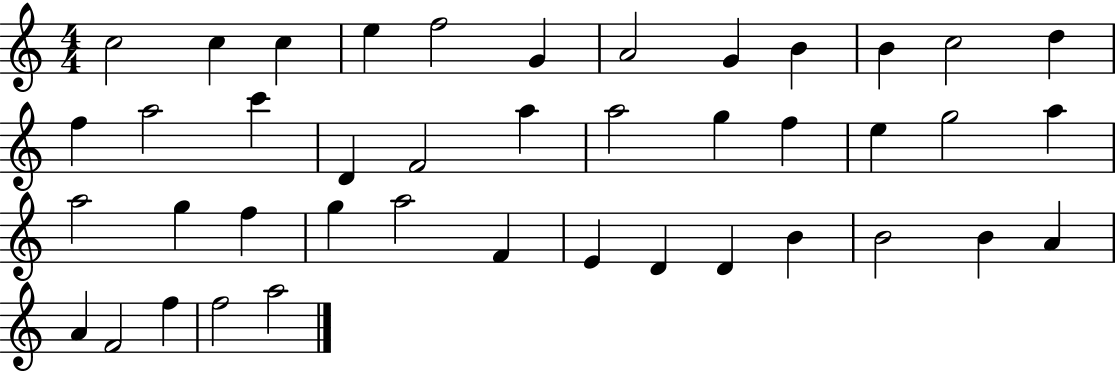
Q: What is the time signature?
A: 4/4